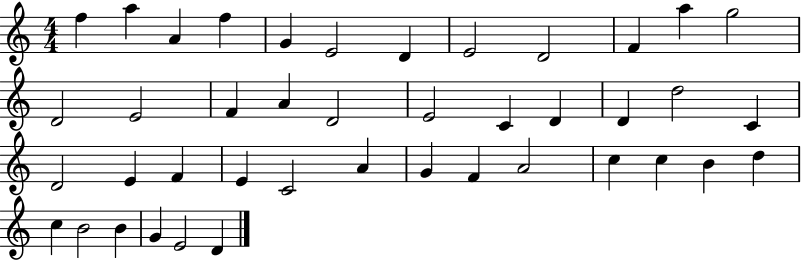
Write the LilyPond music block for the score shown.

{
  \clef treble
  \numericTimeSignature
  \time 4/4
  \key c \major
  f''4 a''4 a'4 f''4 | g'4 e'2 d'4 | e'2 d'2 | f'4 a''4 g''2 | \break d'2 e'2 | f'4 a'4 d'2 | e'2 c'4 d'4 | d'4 d''2 c'4 | \break d'2 e'4 f'4 | e'4 c'2 a'4 | g'4 f'4 a'2 | c''4 c''4 b'4 d''4 | \break c''4 b'2 b'4 | g'4 e'2 d'4 | \bar "|."
}